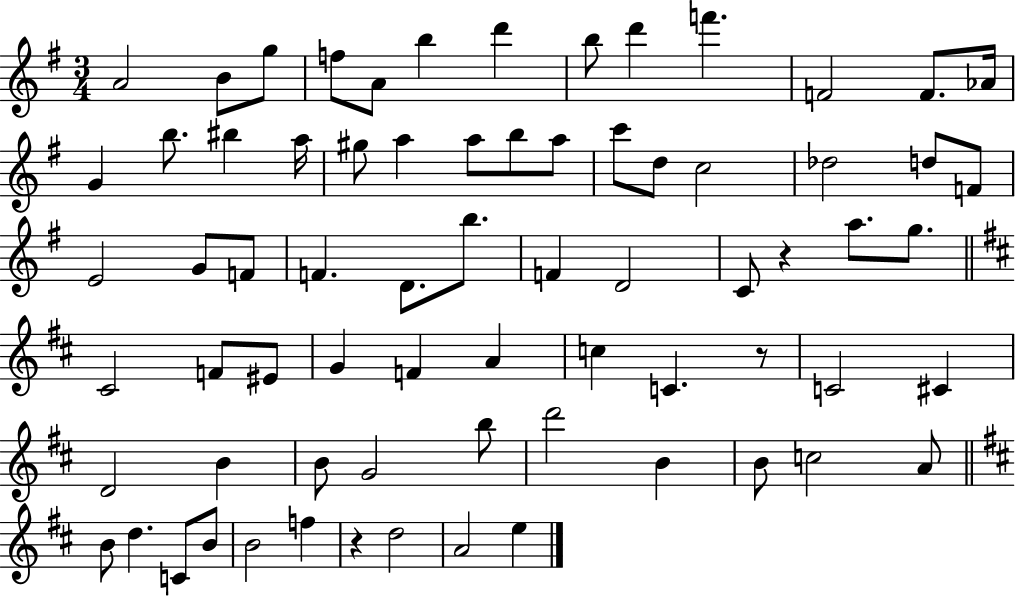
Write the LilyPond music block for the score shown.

{
  \clef treble
  \numericTimeSignature
  \time 3/4
  \key g \major
  a'2 b'8 g''8 | f''8 a'8 b''4 d'''4 | b''8 d'''4 f'''4. | f'2 f'8. aes'16 | \break g'4 b''8. bis''4 a''16 | gis''8 a''4 a''8 b''8 a''8 | c'''8 d''8 c''2 | des''2 d''8 f'8 | \break e'2 g'8 f'8 | f'4. d'8. b''8. | f'4 d'2 | c'8 r4 a''8. g''8. | \break \bar "||" \break \key b \minor cis'2 f'8 eis'8 | g'4 f'4 a'4 | c''4 c'4. r8 | c'2 cis'4 | \break d'2 b'4 | b'8 g'2 b''8 | d'''2 b'4 | b'8 c''2 a'8 | \break \bar "||" \break \key d \major b'8 d''4. c'8 b'8 | b'2 f''4 | r4 d''2 | a'2 e''4 | \break \bar "|."
}